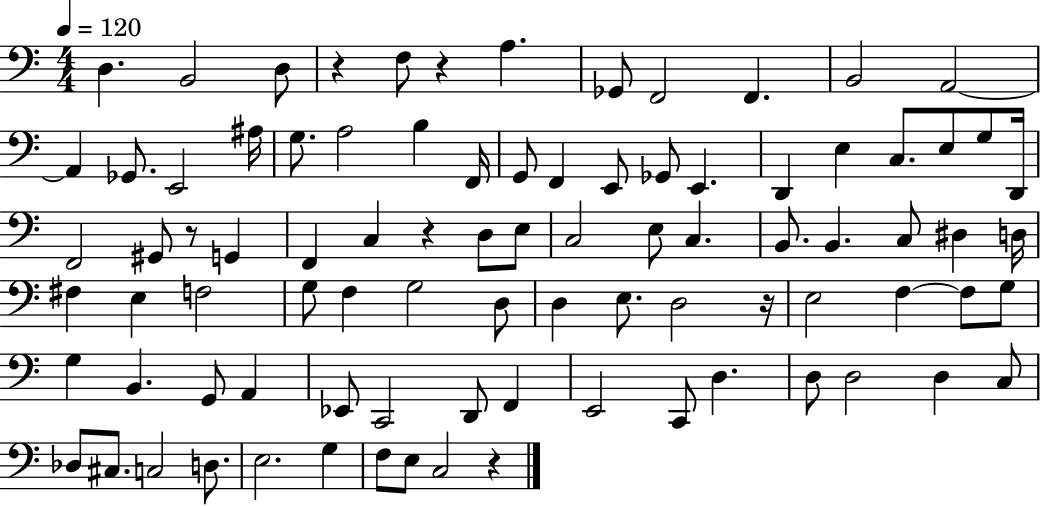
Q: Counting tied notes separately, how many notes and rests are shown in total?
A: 88